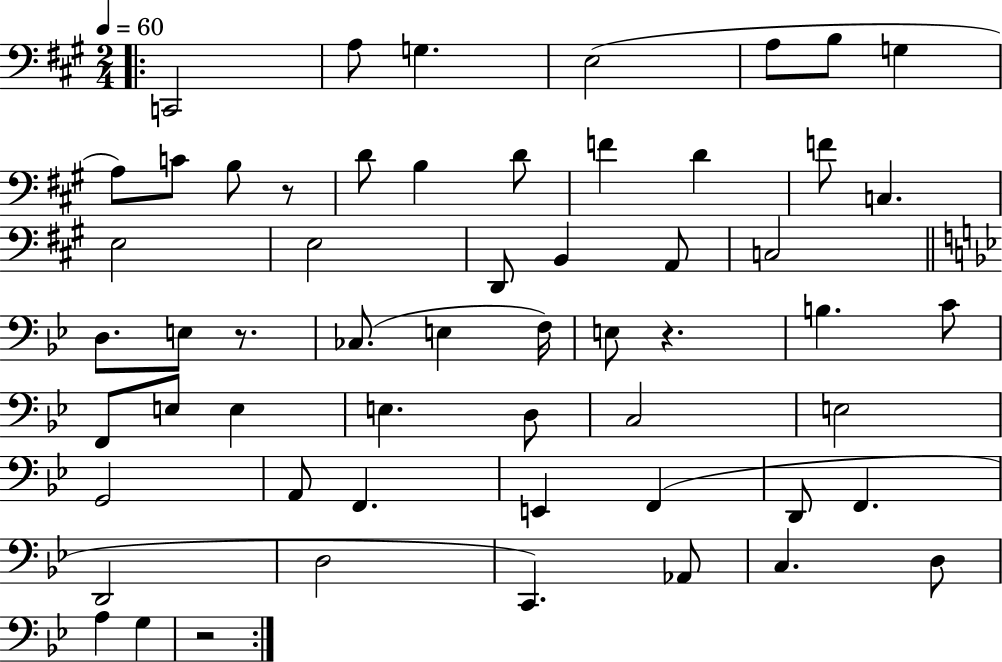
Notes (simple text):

C2/h A3/e G3/q. E3/h A3/e B3/e G3/q A3/e C4/e B3/e R/e D4/e B3/q D4/e F4/q D4/q F4/e C3/q. E3/h E3/h D2/e B2/q A2/e C3/h D3/e. E3/e R/e. Cb3/e. E3/q F3/s E3/e R/q. B3/q. C4/e F2/e E3/e E3/q E3/q. D3/e C3/h E3/h G2/h A2/e F2/q. E2/q F2/q D2/e F2/q. D2/h D3/h C2/q. Ab2/e C3/q. D3/e A3/q G3/q R/h